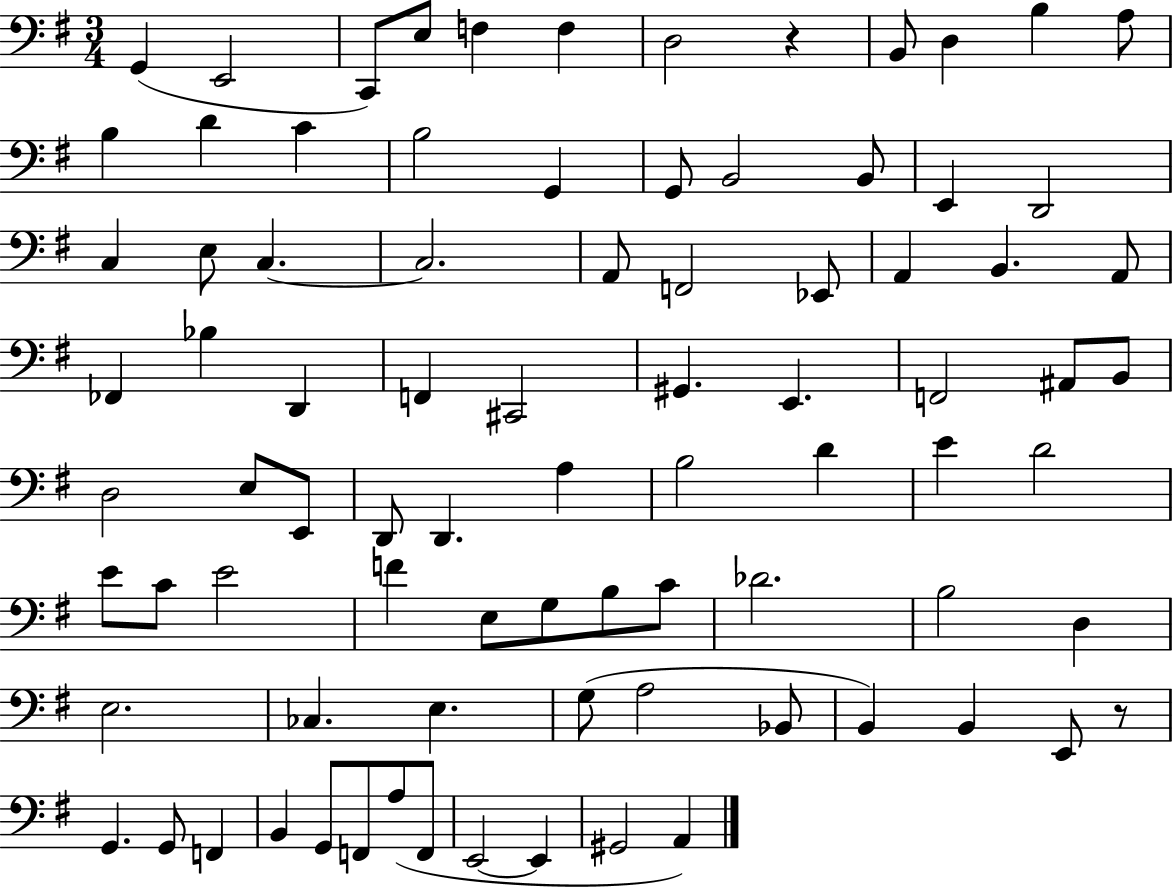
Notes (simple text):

G2/q E2/h C2/e E3/e F3/q F3/q D3/h R/q B2/e D3/q B3/q A3/e B3/q D4/q C4/q B3/h G2/q G2/e B2/h B2/e E2/q D2/h C3/q E3/e C3/q. C3/h. A2/e F2/h Eb2/e A2/q B2/q. A2/e Fb2/q Bb3/q D2/q F2/q C#2/h G#2/q. E2/q. F2/h A#2/e B2/e D3/h E3/e E2/e D2/e D2/q. A3/q B3/h D4/q E4/q D4/h E4/e C4/e E4/h F4/q E3/e G3/e B3/e C4/e Db4/h. B3/h D3/q E3/h. Cb3/q. E3/q. G3/e A3/h Bb2/e B2/q B2/q E2/e R/e G2/q. G2/e F2/q B2/q G2/e F2/e A3/e F2/e E2/h E2/q G#2/h A2/q